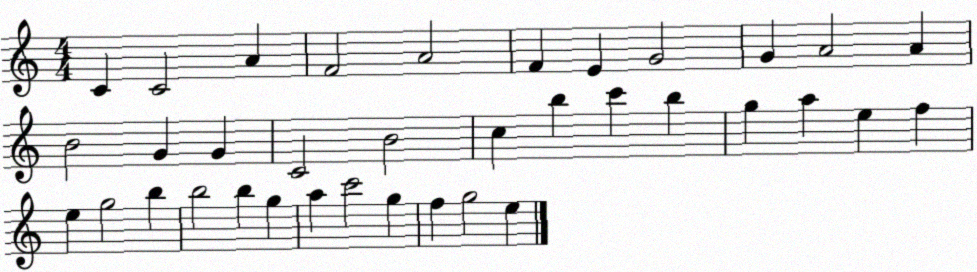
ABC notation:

X:1
T:
M:4/4
L:1/8
K:C
C2 C4 A2 | F4 A4 | F2 E2 G4 | G2 A4 A2 |
B4 G2 G2 | C4 B4 | c2 b2 c'2 b2 | g2 a2 e2 f2 |
e2 g4 b2 | b4 b2 g2 | a2 c'4 g2 | f2 g4 e2 |]